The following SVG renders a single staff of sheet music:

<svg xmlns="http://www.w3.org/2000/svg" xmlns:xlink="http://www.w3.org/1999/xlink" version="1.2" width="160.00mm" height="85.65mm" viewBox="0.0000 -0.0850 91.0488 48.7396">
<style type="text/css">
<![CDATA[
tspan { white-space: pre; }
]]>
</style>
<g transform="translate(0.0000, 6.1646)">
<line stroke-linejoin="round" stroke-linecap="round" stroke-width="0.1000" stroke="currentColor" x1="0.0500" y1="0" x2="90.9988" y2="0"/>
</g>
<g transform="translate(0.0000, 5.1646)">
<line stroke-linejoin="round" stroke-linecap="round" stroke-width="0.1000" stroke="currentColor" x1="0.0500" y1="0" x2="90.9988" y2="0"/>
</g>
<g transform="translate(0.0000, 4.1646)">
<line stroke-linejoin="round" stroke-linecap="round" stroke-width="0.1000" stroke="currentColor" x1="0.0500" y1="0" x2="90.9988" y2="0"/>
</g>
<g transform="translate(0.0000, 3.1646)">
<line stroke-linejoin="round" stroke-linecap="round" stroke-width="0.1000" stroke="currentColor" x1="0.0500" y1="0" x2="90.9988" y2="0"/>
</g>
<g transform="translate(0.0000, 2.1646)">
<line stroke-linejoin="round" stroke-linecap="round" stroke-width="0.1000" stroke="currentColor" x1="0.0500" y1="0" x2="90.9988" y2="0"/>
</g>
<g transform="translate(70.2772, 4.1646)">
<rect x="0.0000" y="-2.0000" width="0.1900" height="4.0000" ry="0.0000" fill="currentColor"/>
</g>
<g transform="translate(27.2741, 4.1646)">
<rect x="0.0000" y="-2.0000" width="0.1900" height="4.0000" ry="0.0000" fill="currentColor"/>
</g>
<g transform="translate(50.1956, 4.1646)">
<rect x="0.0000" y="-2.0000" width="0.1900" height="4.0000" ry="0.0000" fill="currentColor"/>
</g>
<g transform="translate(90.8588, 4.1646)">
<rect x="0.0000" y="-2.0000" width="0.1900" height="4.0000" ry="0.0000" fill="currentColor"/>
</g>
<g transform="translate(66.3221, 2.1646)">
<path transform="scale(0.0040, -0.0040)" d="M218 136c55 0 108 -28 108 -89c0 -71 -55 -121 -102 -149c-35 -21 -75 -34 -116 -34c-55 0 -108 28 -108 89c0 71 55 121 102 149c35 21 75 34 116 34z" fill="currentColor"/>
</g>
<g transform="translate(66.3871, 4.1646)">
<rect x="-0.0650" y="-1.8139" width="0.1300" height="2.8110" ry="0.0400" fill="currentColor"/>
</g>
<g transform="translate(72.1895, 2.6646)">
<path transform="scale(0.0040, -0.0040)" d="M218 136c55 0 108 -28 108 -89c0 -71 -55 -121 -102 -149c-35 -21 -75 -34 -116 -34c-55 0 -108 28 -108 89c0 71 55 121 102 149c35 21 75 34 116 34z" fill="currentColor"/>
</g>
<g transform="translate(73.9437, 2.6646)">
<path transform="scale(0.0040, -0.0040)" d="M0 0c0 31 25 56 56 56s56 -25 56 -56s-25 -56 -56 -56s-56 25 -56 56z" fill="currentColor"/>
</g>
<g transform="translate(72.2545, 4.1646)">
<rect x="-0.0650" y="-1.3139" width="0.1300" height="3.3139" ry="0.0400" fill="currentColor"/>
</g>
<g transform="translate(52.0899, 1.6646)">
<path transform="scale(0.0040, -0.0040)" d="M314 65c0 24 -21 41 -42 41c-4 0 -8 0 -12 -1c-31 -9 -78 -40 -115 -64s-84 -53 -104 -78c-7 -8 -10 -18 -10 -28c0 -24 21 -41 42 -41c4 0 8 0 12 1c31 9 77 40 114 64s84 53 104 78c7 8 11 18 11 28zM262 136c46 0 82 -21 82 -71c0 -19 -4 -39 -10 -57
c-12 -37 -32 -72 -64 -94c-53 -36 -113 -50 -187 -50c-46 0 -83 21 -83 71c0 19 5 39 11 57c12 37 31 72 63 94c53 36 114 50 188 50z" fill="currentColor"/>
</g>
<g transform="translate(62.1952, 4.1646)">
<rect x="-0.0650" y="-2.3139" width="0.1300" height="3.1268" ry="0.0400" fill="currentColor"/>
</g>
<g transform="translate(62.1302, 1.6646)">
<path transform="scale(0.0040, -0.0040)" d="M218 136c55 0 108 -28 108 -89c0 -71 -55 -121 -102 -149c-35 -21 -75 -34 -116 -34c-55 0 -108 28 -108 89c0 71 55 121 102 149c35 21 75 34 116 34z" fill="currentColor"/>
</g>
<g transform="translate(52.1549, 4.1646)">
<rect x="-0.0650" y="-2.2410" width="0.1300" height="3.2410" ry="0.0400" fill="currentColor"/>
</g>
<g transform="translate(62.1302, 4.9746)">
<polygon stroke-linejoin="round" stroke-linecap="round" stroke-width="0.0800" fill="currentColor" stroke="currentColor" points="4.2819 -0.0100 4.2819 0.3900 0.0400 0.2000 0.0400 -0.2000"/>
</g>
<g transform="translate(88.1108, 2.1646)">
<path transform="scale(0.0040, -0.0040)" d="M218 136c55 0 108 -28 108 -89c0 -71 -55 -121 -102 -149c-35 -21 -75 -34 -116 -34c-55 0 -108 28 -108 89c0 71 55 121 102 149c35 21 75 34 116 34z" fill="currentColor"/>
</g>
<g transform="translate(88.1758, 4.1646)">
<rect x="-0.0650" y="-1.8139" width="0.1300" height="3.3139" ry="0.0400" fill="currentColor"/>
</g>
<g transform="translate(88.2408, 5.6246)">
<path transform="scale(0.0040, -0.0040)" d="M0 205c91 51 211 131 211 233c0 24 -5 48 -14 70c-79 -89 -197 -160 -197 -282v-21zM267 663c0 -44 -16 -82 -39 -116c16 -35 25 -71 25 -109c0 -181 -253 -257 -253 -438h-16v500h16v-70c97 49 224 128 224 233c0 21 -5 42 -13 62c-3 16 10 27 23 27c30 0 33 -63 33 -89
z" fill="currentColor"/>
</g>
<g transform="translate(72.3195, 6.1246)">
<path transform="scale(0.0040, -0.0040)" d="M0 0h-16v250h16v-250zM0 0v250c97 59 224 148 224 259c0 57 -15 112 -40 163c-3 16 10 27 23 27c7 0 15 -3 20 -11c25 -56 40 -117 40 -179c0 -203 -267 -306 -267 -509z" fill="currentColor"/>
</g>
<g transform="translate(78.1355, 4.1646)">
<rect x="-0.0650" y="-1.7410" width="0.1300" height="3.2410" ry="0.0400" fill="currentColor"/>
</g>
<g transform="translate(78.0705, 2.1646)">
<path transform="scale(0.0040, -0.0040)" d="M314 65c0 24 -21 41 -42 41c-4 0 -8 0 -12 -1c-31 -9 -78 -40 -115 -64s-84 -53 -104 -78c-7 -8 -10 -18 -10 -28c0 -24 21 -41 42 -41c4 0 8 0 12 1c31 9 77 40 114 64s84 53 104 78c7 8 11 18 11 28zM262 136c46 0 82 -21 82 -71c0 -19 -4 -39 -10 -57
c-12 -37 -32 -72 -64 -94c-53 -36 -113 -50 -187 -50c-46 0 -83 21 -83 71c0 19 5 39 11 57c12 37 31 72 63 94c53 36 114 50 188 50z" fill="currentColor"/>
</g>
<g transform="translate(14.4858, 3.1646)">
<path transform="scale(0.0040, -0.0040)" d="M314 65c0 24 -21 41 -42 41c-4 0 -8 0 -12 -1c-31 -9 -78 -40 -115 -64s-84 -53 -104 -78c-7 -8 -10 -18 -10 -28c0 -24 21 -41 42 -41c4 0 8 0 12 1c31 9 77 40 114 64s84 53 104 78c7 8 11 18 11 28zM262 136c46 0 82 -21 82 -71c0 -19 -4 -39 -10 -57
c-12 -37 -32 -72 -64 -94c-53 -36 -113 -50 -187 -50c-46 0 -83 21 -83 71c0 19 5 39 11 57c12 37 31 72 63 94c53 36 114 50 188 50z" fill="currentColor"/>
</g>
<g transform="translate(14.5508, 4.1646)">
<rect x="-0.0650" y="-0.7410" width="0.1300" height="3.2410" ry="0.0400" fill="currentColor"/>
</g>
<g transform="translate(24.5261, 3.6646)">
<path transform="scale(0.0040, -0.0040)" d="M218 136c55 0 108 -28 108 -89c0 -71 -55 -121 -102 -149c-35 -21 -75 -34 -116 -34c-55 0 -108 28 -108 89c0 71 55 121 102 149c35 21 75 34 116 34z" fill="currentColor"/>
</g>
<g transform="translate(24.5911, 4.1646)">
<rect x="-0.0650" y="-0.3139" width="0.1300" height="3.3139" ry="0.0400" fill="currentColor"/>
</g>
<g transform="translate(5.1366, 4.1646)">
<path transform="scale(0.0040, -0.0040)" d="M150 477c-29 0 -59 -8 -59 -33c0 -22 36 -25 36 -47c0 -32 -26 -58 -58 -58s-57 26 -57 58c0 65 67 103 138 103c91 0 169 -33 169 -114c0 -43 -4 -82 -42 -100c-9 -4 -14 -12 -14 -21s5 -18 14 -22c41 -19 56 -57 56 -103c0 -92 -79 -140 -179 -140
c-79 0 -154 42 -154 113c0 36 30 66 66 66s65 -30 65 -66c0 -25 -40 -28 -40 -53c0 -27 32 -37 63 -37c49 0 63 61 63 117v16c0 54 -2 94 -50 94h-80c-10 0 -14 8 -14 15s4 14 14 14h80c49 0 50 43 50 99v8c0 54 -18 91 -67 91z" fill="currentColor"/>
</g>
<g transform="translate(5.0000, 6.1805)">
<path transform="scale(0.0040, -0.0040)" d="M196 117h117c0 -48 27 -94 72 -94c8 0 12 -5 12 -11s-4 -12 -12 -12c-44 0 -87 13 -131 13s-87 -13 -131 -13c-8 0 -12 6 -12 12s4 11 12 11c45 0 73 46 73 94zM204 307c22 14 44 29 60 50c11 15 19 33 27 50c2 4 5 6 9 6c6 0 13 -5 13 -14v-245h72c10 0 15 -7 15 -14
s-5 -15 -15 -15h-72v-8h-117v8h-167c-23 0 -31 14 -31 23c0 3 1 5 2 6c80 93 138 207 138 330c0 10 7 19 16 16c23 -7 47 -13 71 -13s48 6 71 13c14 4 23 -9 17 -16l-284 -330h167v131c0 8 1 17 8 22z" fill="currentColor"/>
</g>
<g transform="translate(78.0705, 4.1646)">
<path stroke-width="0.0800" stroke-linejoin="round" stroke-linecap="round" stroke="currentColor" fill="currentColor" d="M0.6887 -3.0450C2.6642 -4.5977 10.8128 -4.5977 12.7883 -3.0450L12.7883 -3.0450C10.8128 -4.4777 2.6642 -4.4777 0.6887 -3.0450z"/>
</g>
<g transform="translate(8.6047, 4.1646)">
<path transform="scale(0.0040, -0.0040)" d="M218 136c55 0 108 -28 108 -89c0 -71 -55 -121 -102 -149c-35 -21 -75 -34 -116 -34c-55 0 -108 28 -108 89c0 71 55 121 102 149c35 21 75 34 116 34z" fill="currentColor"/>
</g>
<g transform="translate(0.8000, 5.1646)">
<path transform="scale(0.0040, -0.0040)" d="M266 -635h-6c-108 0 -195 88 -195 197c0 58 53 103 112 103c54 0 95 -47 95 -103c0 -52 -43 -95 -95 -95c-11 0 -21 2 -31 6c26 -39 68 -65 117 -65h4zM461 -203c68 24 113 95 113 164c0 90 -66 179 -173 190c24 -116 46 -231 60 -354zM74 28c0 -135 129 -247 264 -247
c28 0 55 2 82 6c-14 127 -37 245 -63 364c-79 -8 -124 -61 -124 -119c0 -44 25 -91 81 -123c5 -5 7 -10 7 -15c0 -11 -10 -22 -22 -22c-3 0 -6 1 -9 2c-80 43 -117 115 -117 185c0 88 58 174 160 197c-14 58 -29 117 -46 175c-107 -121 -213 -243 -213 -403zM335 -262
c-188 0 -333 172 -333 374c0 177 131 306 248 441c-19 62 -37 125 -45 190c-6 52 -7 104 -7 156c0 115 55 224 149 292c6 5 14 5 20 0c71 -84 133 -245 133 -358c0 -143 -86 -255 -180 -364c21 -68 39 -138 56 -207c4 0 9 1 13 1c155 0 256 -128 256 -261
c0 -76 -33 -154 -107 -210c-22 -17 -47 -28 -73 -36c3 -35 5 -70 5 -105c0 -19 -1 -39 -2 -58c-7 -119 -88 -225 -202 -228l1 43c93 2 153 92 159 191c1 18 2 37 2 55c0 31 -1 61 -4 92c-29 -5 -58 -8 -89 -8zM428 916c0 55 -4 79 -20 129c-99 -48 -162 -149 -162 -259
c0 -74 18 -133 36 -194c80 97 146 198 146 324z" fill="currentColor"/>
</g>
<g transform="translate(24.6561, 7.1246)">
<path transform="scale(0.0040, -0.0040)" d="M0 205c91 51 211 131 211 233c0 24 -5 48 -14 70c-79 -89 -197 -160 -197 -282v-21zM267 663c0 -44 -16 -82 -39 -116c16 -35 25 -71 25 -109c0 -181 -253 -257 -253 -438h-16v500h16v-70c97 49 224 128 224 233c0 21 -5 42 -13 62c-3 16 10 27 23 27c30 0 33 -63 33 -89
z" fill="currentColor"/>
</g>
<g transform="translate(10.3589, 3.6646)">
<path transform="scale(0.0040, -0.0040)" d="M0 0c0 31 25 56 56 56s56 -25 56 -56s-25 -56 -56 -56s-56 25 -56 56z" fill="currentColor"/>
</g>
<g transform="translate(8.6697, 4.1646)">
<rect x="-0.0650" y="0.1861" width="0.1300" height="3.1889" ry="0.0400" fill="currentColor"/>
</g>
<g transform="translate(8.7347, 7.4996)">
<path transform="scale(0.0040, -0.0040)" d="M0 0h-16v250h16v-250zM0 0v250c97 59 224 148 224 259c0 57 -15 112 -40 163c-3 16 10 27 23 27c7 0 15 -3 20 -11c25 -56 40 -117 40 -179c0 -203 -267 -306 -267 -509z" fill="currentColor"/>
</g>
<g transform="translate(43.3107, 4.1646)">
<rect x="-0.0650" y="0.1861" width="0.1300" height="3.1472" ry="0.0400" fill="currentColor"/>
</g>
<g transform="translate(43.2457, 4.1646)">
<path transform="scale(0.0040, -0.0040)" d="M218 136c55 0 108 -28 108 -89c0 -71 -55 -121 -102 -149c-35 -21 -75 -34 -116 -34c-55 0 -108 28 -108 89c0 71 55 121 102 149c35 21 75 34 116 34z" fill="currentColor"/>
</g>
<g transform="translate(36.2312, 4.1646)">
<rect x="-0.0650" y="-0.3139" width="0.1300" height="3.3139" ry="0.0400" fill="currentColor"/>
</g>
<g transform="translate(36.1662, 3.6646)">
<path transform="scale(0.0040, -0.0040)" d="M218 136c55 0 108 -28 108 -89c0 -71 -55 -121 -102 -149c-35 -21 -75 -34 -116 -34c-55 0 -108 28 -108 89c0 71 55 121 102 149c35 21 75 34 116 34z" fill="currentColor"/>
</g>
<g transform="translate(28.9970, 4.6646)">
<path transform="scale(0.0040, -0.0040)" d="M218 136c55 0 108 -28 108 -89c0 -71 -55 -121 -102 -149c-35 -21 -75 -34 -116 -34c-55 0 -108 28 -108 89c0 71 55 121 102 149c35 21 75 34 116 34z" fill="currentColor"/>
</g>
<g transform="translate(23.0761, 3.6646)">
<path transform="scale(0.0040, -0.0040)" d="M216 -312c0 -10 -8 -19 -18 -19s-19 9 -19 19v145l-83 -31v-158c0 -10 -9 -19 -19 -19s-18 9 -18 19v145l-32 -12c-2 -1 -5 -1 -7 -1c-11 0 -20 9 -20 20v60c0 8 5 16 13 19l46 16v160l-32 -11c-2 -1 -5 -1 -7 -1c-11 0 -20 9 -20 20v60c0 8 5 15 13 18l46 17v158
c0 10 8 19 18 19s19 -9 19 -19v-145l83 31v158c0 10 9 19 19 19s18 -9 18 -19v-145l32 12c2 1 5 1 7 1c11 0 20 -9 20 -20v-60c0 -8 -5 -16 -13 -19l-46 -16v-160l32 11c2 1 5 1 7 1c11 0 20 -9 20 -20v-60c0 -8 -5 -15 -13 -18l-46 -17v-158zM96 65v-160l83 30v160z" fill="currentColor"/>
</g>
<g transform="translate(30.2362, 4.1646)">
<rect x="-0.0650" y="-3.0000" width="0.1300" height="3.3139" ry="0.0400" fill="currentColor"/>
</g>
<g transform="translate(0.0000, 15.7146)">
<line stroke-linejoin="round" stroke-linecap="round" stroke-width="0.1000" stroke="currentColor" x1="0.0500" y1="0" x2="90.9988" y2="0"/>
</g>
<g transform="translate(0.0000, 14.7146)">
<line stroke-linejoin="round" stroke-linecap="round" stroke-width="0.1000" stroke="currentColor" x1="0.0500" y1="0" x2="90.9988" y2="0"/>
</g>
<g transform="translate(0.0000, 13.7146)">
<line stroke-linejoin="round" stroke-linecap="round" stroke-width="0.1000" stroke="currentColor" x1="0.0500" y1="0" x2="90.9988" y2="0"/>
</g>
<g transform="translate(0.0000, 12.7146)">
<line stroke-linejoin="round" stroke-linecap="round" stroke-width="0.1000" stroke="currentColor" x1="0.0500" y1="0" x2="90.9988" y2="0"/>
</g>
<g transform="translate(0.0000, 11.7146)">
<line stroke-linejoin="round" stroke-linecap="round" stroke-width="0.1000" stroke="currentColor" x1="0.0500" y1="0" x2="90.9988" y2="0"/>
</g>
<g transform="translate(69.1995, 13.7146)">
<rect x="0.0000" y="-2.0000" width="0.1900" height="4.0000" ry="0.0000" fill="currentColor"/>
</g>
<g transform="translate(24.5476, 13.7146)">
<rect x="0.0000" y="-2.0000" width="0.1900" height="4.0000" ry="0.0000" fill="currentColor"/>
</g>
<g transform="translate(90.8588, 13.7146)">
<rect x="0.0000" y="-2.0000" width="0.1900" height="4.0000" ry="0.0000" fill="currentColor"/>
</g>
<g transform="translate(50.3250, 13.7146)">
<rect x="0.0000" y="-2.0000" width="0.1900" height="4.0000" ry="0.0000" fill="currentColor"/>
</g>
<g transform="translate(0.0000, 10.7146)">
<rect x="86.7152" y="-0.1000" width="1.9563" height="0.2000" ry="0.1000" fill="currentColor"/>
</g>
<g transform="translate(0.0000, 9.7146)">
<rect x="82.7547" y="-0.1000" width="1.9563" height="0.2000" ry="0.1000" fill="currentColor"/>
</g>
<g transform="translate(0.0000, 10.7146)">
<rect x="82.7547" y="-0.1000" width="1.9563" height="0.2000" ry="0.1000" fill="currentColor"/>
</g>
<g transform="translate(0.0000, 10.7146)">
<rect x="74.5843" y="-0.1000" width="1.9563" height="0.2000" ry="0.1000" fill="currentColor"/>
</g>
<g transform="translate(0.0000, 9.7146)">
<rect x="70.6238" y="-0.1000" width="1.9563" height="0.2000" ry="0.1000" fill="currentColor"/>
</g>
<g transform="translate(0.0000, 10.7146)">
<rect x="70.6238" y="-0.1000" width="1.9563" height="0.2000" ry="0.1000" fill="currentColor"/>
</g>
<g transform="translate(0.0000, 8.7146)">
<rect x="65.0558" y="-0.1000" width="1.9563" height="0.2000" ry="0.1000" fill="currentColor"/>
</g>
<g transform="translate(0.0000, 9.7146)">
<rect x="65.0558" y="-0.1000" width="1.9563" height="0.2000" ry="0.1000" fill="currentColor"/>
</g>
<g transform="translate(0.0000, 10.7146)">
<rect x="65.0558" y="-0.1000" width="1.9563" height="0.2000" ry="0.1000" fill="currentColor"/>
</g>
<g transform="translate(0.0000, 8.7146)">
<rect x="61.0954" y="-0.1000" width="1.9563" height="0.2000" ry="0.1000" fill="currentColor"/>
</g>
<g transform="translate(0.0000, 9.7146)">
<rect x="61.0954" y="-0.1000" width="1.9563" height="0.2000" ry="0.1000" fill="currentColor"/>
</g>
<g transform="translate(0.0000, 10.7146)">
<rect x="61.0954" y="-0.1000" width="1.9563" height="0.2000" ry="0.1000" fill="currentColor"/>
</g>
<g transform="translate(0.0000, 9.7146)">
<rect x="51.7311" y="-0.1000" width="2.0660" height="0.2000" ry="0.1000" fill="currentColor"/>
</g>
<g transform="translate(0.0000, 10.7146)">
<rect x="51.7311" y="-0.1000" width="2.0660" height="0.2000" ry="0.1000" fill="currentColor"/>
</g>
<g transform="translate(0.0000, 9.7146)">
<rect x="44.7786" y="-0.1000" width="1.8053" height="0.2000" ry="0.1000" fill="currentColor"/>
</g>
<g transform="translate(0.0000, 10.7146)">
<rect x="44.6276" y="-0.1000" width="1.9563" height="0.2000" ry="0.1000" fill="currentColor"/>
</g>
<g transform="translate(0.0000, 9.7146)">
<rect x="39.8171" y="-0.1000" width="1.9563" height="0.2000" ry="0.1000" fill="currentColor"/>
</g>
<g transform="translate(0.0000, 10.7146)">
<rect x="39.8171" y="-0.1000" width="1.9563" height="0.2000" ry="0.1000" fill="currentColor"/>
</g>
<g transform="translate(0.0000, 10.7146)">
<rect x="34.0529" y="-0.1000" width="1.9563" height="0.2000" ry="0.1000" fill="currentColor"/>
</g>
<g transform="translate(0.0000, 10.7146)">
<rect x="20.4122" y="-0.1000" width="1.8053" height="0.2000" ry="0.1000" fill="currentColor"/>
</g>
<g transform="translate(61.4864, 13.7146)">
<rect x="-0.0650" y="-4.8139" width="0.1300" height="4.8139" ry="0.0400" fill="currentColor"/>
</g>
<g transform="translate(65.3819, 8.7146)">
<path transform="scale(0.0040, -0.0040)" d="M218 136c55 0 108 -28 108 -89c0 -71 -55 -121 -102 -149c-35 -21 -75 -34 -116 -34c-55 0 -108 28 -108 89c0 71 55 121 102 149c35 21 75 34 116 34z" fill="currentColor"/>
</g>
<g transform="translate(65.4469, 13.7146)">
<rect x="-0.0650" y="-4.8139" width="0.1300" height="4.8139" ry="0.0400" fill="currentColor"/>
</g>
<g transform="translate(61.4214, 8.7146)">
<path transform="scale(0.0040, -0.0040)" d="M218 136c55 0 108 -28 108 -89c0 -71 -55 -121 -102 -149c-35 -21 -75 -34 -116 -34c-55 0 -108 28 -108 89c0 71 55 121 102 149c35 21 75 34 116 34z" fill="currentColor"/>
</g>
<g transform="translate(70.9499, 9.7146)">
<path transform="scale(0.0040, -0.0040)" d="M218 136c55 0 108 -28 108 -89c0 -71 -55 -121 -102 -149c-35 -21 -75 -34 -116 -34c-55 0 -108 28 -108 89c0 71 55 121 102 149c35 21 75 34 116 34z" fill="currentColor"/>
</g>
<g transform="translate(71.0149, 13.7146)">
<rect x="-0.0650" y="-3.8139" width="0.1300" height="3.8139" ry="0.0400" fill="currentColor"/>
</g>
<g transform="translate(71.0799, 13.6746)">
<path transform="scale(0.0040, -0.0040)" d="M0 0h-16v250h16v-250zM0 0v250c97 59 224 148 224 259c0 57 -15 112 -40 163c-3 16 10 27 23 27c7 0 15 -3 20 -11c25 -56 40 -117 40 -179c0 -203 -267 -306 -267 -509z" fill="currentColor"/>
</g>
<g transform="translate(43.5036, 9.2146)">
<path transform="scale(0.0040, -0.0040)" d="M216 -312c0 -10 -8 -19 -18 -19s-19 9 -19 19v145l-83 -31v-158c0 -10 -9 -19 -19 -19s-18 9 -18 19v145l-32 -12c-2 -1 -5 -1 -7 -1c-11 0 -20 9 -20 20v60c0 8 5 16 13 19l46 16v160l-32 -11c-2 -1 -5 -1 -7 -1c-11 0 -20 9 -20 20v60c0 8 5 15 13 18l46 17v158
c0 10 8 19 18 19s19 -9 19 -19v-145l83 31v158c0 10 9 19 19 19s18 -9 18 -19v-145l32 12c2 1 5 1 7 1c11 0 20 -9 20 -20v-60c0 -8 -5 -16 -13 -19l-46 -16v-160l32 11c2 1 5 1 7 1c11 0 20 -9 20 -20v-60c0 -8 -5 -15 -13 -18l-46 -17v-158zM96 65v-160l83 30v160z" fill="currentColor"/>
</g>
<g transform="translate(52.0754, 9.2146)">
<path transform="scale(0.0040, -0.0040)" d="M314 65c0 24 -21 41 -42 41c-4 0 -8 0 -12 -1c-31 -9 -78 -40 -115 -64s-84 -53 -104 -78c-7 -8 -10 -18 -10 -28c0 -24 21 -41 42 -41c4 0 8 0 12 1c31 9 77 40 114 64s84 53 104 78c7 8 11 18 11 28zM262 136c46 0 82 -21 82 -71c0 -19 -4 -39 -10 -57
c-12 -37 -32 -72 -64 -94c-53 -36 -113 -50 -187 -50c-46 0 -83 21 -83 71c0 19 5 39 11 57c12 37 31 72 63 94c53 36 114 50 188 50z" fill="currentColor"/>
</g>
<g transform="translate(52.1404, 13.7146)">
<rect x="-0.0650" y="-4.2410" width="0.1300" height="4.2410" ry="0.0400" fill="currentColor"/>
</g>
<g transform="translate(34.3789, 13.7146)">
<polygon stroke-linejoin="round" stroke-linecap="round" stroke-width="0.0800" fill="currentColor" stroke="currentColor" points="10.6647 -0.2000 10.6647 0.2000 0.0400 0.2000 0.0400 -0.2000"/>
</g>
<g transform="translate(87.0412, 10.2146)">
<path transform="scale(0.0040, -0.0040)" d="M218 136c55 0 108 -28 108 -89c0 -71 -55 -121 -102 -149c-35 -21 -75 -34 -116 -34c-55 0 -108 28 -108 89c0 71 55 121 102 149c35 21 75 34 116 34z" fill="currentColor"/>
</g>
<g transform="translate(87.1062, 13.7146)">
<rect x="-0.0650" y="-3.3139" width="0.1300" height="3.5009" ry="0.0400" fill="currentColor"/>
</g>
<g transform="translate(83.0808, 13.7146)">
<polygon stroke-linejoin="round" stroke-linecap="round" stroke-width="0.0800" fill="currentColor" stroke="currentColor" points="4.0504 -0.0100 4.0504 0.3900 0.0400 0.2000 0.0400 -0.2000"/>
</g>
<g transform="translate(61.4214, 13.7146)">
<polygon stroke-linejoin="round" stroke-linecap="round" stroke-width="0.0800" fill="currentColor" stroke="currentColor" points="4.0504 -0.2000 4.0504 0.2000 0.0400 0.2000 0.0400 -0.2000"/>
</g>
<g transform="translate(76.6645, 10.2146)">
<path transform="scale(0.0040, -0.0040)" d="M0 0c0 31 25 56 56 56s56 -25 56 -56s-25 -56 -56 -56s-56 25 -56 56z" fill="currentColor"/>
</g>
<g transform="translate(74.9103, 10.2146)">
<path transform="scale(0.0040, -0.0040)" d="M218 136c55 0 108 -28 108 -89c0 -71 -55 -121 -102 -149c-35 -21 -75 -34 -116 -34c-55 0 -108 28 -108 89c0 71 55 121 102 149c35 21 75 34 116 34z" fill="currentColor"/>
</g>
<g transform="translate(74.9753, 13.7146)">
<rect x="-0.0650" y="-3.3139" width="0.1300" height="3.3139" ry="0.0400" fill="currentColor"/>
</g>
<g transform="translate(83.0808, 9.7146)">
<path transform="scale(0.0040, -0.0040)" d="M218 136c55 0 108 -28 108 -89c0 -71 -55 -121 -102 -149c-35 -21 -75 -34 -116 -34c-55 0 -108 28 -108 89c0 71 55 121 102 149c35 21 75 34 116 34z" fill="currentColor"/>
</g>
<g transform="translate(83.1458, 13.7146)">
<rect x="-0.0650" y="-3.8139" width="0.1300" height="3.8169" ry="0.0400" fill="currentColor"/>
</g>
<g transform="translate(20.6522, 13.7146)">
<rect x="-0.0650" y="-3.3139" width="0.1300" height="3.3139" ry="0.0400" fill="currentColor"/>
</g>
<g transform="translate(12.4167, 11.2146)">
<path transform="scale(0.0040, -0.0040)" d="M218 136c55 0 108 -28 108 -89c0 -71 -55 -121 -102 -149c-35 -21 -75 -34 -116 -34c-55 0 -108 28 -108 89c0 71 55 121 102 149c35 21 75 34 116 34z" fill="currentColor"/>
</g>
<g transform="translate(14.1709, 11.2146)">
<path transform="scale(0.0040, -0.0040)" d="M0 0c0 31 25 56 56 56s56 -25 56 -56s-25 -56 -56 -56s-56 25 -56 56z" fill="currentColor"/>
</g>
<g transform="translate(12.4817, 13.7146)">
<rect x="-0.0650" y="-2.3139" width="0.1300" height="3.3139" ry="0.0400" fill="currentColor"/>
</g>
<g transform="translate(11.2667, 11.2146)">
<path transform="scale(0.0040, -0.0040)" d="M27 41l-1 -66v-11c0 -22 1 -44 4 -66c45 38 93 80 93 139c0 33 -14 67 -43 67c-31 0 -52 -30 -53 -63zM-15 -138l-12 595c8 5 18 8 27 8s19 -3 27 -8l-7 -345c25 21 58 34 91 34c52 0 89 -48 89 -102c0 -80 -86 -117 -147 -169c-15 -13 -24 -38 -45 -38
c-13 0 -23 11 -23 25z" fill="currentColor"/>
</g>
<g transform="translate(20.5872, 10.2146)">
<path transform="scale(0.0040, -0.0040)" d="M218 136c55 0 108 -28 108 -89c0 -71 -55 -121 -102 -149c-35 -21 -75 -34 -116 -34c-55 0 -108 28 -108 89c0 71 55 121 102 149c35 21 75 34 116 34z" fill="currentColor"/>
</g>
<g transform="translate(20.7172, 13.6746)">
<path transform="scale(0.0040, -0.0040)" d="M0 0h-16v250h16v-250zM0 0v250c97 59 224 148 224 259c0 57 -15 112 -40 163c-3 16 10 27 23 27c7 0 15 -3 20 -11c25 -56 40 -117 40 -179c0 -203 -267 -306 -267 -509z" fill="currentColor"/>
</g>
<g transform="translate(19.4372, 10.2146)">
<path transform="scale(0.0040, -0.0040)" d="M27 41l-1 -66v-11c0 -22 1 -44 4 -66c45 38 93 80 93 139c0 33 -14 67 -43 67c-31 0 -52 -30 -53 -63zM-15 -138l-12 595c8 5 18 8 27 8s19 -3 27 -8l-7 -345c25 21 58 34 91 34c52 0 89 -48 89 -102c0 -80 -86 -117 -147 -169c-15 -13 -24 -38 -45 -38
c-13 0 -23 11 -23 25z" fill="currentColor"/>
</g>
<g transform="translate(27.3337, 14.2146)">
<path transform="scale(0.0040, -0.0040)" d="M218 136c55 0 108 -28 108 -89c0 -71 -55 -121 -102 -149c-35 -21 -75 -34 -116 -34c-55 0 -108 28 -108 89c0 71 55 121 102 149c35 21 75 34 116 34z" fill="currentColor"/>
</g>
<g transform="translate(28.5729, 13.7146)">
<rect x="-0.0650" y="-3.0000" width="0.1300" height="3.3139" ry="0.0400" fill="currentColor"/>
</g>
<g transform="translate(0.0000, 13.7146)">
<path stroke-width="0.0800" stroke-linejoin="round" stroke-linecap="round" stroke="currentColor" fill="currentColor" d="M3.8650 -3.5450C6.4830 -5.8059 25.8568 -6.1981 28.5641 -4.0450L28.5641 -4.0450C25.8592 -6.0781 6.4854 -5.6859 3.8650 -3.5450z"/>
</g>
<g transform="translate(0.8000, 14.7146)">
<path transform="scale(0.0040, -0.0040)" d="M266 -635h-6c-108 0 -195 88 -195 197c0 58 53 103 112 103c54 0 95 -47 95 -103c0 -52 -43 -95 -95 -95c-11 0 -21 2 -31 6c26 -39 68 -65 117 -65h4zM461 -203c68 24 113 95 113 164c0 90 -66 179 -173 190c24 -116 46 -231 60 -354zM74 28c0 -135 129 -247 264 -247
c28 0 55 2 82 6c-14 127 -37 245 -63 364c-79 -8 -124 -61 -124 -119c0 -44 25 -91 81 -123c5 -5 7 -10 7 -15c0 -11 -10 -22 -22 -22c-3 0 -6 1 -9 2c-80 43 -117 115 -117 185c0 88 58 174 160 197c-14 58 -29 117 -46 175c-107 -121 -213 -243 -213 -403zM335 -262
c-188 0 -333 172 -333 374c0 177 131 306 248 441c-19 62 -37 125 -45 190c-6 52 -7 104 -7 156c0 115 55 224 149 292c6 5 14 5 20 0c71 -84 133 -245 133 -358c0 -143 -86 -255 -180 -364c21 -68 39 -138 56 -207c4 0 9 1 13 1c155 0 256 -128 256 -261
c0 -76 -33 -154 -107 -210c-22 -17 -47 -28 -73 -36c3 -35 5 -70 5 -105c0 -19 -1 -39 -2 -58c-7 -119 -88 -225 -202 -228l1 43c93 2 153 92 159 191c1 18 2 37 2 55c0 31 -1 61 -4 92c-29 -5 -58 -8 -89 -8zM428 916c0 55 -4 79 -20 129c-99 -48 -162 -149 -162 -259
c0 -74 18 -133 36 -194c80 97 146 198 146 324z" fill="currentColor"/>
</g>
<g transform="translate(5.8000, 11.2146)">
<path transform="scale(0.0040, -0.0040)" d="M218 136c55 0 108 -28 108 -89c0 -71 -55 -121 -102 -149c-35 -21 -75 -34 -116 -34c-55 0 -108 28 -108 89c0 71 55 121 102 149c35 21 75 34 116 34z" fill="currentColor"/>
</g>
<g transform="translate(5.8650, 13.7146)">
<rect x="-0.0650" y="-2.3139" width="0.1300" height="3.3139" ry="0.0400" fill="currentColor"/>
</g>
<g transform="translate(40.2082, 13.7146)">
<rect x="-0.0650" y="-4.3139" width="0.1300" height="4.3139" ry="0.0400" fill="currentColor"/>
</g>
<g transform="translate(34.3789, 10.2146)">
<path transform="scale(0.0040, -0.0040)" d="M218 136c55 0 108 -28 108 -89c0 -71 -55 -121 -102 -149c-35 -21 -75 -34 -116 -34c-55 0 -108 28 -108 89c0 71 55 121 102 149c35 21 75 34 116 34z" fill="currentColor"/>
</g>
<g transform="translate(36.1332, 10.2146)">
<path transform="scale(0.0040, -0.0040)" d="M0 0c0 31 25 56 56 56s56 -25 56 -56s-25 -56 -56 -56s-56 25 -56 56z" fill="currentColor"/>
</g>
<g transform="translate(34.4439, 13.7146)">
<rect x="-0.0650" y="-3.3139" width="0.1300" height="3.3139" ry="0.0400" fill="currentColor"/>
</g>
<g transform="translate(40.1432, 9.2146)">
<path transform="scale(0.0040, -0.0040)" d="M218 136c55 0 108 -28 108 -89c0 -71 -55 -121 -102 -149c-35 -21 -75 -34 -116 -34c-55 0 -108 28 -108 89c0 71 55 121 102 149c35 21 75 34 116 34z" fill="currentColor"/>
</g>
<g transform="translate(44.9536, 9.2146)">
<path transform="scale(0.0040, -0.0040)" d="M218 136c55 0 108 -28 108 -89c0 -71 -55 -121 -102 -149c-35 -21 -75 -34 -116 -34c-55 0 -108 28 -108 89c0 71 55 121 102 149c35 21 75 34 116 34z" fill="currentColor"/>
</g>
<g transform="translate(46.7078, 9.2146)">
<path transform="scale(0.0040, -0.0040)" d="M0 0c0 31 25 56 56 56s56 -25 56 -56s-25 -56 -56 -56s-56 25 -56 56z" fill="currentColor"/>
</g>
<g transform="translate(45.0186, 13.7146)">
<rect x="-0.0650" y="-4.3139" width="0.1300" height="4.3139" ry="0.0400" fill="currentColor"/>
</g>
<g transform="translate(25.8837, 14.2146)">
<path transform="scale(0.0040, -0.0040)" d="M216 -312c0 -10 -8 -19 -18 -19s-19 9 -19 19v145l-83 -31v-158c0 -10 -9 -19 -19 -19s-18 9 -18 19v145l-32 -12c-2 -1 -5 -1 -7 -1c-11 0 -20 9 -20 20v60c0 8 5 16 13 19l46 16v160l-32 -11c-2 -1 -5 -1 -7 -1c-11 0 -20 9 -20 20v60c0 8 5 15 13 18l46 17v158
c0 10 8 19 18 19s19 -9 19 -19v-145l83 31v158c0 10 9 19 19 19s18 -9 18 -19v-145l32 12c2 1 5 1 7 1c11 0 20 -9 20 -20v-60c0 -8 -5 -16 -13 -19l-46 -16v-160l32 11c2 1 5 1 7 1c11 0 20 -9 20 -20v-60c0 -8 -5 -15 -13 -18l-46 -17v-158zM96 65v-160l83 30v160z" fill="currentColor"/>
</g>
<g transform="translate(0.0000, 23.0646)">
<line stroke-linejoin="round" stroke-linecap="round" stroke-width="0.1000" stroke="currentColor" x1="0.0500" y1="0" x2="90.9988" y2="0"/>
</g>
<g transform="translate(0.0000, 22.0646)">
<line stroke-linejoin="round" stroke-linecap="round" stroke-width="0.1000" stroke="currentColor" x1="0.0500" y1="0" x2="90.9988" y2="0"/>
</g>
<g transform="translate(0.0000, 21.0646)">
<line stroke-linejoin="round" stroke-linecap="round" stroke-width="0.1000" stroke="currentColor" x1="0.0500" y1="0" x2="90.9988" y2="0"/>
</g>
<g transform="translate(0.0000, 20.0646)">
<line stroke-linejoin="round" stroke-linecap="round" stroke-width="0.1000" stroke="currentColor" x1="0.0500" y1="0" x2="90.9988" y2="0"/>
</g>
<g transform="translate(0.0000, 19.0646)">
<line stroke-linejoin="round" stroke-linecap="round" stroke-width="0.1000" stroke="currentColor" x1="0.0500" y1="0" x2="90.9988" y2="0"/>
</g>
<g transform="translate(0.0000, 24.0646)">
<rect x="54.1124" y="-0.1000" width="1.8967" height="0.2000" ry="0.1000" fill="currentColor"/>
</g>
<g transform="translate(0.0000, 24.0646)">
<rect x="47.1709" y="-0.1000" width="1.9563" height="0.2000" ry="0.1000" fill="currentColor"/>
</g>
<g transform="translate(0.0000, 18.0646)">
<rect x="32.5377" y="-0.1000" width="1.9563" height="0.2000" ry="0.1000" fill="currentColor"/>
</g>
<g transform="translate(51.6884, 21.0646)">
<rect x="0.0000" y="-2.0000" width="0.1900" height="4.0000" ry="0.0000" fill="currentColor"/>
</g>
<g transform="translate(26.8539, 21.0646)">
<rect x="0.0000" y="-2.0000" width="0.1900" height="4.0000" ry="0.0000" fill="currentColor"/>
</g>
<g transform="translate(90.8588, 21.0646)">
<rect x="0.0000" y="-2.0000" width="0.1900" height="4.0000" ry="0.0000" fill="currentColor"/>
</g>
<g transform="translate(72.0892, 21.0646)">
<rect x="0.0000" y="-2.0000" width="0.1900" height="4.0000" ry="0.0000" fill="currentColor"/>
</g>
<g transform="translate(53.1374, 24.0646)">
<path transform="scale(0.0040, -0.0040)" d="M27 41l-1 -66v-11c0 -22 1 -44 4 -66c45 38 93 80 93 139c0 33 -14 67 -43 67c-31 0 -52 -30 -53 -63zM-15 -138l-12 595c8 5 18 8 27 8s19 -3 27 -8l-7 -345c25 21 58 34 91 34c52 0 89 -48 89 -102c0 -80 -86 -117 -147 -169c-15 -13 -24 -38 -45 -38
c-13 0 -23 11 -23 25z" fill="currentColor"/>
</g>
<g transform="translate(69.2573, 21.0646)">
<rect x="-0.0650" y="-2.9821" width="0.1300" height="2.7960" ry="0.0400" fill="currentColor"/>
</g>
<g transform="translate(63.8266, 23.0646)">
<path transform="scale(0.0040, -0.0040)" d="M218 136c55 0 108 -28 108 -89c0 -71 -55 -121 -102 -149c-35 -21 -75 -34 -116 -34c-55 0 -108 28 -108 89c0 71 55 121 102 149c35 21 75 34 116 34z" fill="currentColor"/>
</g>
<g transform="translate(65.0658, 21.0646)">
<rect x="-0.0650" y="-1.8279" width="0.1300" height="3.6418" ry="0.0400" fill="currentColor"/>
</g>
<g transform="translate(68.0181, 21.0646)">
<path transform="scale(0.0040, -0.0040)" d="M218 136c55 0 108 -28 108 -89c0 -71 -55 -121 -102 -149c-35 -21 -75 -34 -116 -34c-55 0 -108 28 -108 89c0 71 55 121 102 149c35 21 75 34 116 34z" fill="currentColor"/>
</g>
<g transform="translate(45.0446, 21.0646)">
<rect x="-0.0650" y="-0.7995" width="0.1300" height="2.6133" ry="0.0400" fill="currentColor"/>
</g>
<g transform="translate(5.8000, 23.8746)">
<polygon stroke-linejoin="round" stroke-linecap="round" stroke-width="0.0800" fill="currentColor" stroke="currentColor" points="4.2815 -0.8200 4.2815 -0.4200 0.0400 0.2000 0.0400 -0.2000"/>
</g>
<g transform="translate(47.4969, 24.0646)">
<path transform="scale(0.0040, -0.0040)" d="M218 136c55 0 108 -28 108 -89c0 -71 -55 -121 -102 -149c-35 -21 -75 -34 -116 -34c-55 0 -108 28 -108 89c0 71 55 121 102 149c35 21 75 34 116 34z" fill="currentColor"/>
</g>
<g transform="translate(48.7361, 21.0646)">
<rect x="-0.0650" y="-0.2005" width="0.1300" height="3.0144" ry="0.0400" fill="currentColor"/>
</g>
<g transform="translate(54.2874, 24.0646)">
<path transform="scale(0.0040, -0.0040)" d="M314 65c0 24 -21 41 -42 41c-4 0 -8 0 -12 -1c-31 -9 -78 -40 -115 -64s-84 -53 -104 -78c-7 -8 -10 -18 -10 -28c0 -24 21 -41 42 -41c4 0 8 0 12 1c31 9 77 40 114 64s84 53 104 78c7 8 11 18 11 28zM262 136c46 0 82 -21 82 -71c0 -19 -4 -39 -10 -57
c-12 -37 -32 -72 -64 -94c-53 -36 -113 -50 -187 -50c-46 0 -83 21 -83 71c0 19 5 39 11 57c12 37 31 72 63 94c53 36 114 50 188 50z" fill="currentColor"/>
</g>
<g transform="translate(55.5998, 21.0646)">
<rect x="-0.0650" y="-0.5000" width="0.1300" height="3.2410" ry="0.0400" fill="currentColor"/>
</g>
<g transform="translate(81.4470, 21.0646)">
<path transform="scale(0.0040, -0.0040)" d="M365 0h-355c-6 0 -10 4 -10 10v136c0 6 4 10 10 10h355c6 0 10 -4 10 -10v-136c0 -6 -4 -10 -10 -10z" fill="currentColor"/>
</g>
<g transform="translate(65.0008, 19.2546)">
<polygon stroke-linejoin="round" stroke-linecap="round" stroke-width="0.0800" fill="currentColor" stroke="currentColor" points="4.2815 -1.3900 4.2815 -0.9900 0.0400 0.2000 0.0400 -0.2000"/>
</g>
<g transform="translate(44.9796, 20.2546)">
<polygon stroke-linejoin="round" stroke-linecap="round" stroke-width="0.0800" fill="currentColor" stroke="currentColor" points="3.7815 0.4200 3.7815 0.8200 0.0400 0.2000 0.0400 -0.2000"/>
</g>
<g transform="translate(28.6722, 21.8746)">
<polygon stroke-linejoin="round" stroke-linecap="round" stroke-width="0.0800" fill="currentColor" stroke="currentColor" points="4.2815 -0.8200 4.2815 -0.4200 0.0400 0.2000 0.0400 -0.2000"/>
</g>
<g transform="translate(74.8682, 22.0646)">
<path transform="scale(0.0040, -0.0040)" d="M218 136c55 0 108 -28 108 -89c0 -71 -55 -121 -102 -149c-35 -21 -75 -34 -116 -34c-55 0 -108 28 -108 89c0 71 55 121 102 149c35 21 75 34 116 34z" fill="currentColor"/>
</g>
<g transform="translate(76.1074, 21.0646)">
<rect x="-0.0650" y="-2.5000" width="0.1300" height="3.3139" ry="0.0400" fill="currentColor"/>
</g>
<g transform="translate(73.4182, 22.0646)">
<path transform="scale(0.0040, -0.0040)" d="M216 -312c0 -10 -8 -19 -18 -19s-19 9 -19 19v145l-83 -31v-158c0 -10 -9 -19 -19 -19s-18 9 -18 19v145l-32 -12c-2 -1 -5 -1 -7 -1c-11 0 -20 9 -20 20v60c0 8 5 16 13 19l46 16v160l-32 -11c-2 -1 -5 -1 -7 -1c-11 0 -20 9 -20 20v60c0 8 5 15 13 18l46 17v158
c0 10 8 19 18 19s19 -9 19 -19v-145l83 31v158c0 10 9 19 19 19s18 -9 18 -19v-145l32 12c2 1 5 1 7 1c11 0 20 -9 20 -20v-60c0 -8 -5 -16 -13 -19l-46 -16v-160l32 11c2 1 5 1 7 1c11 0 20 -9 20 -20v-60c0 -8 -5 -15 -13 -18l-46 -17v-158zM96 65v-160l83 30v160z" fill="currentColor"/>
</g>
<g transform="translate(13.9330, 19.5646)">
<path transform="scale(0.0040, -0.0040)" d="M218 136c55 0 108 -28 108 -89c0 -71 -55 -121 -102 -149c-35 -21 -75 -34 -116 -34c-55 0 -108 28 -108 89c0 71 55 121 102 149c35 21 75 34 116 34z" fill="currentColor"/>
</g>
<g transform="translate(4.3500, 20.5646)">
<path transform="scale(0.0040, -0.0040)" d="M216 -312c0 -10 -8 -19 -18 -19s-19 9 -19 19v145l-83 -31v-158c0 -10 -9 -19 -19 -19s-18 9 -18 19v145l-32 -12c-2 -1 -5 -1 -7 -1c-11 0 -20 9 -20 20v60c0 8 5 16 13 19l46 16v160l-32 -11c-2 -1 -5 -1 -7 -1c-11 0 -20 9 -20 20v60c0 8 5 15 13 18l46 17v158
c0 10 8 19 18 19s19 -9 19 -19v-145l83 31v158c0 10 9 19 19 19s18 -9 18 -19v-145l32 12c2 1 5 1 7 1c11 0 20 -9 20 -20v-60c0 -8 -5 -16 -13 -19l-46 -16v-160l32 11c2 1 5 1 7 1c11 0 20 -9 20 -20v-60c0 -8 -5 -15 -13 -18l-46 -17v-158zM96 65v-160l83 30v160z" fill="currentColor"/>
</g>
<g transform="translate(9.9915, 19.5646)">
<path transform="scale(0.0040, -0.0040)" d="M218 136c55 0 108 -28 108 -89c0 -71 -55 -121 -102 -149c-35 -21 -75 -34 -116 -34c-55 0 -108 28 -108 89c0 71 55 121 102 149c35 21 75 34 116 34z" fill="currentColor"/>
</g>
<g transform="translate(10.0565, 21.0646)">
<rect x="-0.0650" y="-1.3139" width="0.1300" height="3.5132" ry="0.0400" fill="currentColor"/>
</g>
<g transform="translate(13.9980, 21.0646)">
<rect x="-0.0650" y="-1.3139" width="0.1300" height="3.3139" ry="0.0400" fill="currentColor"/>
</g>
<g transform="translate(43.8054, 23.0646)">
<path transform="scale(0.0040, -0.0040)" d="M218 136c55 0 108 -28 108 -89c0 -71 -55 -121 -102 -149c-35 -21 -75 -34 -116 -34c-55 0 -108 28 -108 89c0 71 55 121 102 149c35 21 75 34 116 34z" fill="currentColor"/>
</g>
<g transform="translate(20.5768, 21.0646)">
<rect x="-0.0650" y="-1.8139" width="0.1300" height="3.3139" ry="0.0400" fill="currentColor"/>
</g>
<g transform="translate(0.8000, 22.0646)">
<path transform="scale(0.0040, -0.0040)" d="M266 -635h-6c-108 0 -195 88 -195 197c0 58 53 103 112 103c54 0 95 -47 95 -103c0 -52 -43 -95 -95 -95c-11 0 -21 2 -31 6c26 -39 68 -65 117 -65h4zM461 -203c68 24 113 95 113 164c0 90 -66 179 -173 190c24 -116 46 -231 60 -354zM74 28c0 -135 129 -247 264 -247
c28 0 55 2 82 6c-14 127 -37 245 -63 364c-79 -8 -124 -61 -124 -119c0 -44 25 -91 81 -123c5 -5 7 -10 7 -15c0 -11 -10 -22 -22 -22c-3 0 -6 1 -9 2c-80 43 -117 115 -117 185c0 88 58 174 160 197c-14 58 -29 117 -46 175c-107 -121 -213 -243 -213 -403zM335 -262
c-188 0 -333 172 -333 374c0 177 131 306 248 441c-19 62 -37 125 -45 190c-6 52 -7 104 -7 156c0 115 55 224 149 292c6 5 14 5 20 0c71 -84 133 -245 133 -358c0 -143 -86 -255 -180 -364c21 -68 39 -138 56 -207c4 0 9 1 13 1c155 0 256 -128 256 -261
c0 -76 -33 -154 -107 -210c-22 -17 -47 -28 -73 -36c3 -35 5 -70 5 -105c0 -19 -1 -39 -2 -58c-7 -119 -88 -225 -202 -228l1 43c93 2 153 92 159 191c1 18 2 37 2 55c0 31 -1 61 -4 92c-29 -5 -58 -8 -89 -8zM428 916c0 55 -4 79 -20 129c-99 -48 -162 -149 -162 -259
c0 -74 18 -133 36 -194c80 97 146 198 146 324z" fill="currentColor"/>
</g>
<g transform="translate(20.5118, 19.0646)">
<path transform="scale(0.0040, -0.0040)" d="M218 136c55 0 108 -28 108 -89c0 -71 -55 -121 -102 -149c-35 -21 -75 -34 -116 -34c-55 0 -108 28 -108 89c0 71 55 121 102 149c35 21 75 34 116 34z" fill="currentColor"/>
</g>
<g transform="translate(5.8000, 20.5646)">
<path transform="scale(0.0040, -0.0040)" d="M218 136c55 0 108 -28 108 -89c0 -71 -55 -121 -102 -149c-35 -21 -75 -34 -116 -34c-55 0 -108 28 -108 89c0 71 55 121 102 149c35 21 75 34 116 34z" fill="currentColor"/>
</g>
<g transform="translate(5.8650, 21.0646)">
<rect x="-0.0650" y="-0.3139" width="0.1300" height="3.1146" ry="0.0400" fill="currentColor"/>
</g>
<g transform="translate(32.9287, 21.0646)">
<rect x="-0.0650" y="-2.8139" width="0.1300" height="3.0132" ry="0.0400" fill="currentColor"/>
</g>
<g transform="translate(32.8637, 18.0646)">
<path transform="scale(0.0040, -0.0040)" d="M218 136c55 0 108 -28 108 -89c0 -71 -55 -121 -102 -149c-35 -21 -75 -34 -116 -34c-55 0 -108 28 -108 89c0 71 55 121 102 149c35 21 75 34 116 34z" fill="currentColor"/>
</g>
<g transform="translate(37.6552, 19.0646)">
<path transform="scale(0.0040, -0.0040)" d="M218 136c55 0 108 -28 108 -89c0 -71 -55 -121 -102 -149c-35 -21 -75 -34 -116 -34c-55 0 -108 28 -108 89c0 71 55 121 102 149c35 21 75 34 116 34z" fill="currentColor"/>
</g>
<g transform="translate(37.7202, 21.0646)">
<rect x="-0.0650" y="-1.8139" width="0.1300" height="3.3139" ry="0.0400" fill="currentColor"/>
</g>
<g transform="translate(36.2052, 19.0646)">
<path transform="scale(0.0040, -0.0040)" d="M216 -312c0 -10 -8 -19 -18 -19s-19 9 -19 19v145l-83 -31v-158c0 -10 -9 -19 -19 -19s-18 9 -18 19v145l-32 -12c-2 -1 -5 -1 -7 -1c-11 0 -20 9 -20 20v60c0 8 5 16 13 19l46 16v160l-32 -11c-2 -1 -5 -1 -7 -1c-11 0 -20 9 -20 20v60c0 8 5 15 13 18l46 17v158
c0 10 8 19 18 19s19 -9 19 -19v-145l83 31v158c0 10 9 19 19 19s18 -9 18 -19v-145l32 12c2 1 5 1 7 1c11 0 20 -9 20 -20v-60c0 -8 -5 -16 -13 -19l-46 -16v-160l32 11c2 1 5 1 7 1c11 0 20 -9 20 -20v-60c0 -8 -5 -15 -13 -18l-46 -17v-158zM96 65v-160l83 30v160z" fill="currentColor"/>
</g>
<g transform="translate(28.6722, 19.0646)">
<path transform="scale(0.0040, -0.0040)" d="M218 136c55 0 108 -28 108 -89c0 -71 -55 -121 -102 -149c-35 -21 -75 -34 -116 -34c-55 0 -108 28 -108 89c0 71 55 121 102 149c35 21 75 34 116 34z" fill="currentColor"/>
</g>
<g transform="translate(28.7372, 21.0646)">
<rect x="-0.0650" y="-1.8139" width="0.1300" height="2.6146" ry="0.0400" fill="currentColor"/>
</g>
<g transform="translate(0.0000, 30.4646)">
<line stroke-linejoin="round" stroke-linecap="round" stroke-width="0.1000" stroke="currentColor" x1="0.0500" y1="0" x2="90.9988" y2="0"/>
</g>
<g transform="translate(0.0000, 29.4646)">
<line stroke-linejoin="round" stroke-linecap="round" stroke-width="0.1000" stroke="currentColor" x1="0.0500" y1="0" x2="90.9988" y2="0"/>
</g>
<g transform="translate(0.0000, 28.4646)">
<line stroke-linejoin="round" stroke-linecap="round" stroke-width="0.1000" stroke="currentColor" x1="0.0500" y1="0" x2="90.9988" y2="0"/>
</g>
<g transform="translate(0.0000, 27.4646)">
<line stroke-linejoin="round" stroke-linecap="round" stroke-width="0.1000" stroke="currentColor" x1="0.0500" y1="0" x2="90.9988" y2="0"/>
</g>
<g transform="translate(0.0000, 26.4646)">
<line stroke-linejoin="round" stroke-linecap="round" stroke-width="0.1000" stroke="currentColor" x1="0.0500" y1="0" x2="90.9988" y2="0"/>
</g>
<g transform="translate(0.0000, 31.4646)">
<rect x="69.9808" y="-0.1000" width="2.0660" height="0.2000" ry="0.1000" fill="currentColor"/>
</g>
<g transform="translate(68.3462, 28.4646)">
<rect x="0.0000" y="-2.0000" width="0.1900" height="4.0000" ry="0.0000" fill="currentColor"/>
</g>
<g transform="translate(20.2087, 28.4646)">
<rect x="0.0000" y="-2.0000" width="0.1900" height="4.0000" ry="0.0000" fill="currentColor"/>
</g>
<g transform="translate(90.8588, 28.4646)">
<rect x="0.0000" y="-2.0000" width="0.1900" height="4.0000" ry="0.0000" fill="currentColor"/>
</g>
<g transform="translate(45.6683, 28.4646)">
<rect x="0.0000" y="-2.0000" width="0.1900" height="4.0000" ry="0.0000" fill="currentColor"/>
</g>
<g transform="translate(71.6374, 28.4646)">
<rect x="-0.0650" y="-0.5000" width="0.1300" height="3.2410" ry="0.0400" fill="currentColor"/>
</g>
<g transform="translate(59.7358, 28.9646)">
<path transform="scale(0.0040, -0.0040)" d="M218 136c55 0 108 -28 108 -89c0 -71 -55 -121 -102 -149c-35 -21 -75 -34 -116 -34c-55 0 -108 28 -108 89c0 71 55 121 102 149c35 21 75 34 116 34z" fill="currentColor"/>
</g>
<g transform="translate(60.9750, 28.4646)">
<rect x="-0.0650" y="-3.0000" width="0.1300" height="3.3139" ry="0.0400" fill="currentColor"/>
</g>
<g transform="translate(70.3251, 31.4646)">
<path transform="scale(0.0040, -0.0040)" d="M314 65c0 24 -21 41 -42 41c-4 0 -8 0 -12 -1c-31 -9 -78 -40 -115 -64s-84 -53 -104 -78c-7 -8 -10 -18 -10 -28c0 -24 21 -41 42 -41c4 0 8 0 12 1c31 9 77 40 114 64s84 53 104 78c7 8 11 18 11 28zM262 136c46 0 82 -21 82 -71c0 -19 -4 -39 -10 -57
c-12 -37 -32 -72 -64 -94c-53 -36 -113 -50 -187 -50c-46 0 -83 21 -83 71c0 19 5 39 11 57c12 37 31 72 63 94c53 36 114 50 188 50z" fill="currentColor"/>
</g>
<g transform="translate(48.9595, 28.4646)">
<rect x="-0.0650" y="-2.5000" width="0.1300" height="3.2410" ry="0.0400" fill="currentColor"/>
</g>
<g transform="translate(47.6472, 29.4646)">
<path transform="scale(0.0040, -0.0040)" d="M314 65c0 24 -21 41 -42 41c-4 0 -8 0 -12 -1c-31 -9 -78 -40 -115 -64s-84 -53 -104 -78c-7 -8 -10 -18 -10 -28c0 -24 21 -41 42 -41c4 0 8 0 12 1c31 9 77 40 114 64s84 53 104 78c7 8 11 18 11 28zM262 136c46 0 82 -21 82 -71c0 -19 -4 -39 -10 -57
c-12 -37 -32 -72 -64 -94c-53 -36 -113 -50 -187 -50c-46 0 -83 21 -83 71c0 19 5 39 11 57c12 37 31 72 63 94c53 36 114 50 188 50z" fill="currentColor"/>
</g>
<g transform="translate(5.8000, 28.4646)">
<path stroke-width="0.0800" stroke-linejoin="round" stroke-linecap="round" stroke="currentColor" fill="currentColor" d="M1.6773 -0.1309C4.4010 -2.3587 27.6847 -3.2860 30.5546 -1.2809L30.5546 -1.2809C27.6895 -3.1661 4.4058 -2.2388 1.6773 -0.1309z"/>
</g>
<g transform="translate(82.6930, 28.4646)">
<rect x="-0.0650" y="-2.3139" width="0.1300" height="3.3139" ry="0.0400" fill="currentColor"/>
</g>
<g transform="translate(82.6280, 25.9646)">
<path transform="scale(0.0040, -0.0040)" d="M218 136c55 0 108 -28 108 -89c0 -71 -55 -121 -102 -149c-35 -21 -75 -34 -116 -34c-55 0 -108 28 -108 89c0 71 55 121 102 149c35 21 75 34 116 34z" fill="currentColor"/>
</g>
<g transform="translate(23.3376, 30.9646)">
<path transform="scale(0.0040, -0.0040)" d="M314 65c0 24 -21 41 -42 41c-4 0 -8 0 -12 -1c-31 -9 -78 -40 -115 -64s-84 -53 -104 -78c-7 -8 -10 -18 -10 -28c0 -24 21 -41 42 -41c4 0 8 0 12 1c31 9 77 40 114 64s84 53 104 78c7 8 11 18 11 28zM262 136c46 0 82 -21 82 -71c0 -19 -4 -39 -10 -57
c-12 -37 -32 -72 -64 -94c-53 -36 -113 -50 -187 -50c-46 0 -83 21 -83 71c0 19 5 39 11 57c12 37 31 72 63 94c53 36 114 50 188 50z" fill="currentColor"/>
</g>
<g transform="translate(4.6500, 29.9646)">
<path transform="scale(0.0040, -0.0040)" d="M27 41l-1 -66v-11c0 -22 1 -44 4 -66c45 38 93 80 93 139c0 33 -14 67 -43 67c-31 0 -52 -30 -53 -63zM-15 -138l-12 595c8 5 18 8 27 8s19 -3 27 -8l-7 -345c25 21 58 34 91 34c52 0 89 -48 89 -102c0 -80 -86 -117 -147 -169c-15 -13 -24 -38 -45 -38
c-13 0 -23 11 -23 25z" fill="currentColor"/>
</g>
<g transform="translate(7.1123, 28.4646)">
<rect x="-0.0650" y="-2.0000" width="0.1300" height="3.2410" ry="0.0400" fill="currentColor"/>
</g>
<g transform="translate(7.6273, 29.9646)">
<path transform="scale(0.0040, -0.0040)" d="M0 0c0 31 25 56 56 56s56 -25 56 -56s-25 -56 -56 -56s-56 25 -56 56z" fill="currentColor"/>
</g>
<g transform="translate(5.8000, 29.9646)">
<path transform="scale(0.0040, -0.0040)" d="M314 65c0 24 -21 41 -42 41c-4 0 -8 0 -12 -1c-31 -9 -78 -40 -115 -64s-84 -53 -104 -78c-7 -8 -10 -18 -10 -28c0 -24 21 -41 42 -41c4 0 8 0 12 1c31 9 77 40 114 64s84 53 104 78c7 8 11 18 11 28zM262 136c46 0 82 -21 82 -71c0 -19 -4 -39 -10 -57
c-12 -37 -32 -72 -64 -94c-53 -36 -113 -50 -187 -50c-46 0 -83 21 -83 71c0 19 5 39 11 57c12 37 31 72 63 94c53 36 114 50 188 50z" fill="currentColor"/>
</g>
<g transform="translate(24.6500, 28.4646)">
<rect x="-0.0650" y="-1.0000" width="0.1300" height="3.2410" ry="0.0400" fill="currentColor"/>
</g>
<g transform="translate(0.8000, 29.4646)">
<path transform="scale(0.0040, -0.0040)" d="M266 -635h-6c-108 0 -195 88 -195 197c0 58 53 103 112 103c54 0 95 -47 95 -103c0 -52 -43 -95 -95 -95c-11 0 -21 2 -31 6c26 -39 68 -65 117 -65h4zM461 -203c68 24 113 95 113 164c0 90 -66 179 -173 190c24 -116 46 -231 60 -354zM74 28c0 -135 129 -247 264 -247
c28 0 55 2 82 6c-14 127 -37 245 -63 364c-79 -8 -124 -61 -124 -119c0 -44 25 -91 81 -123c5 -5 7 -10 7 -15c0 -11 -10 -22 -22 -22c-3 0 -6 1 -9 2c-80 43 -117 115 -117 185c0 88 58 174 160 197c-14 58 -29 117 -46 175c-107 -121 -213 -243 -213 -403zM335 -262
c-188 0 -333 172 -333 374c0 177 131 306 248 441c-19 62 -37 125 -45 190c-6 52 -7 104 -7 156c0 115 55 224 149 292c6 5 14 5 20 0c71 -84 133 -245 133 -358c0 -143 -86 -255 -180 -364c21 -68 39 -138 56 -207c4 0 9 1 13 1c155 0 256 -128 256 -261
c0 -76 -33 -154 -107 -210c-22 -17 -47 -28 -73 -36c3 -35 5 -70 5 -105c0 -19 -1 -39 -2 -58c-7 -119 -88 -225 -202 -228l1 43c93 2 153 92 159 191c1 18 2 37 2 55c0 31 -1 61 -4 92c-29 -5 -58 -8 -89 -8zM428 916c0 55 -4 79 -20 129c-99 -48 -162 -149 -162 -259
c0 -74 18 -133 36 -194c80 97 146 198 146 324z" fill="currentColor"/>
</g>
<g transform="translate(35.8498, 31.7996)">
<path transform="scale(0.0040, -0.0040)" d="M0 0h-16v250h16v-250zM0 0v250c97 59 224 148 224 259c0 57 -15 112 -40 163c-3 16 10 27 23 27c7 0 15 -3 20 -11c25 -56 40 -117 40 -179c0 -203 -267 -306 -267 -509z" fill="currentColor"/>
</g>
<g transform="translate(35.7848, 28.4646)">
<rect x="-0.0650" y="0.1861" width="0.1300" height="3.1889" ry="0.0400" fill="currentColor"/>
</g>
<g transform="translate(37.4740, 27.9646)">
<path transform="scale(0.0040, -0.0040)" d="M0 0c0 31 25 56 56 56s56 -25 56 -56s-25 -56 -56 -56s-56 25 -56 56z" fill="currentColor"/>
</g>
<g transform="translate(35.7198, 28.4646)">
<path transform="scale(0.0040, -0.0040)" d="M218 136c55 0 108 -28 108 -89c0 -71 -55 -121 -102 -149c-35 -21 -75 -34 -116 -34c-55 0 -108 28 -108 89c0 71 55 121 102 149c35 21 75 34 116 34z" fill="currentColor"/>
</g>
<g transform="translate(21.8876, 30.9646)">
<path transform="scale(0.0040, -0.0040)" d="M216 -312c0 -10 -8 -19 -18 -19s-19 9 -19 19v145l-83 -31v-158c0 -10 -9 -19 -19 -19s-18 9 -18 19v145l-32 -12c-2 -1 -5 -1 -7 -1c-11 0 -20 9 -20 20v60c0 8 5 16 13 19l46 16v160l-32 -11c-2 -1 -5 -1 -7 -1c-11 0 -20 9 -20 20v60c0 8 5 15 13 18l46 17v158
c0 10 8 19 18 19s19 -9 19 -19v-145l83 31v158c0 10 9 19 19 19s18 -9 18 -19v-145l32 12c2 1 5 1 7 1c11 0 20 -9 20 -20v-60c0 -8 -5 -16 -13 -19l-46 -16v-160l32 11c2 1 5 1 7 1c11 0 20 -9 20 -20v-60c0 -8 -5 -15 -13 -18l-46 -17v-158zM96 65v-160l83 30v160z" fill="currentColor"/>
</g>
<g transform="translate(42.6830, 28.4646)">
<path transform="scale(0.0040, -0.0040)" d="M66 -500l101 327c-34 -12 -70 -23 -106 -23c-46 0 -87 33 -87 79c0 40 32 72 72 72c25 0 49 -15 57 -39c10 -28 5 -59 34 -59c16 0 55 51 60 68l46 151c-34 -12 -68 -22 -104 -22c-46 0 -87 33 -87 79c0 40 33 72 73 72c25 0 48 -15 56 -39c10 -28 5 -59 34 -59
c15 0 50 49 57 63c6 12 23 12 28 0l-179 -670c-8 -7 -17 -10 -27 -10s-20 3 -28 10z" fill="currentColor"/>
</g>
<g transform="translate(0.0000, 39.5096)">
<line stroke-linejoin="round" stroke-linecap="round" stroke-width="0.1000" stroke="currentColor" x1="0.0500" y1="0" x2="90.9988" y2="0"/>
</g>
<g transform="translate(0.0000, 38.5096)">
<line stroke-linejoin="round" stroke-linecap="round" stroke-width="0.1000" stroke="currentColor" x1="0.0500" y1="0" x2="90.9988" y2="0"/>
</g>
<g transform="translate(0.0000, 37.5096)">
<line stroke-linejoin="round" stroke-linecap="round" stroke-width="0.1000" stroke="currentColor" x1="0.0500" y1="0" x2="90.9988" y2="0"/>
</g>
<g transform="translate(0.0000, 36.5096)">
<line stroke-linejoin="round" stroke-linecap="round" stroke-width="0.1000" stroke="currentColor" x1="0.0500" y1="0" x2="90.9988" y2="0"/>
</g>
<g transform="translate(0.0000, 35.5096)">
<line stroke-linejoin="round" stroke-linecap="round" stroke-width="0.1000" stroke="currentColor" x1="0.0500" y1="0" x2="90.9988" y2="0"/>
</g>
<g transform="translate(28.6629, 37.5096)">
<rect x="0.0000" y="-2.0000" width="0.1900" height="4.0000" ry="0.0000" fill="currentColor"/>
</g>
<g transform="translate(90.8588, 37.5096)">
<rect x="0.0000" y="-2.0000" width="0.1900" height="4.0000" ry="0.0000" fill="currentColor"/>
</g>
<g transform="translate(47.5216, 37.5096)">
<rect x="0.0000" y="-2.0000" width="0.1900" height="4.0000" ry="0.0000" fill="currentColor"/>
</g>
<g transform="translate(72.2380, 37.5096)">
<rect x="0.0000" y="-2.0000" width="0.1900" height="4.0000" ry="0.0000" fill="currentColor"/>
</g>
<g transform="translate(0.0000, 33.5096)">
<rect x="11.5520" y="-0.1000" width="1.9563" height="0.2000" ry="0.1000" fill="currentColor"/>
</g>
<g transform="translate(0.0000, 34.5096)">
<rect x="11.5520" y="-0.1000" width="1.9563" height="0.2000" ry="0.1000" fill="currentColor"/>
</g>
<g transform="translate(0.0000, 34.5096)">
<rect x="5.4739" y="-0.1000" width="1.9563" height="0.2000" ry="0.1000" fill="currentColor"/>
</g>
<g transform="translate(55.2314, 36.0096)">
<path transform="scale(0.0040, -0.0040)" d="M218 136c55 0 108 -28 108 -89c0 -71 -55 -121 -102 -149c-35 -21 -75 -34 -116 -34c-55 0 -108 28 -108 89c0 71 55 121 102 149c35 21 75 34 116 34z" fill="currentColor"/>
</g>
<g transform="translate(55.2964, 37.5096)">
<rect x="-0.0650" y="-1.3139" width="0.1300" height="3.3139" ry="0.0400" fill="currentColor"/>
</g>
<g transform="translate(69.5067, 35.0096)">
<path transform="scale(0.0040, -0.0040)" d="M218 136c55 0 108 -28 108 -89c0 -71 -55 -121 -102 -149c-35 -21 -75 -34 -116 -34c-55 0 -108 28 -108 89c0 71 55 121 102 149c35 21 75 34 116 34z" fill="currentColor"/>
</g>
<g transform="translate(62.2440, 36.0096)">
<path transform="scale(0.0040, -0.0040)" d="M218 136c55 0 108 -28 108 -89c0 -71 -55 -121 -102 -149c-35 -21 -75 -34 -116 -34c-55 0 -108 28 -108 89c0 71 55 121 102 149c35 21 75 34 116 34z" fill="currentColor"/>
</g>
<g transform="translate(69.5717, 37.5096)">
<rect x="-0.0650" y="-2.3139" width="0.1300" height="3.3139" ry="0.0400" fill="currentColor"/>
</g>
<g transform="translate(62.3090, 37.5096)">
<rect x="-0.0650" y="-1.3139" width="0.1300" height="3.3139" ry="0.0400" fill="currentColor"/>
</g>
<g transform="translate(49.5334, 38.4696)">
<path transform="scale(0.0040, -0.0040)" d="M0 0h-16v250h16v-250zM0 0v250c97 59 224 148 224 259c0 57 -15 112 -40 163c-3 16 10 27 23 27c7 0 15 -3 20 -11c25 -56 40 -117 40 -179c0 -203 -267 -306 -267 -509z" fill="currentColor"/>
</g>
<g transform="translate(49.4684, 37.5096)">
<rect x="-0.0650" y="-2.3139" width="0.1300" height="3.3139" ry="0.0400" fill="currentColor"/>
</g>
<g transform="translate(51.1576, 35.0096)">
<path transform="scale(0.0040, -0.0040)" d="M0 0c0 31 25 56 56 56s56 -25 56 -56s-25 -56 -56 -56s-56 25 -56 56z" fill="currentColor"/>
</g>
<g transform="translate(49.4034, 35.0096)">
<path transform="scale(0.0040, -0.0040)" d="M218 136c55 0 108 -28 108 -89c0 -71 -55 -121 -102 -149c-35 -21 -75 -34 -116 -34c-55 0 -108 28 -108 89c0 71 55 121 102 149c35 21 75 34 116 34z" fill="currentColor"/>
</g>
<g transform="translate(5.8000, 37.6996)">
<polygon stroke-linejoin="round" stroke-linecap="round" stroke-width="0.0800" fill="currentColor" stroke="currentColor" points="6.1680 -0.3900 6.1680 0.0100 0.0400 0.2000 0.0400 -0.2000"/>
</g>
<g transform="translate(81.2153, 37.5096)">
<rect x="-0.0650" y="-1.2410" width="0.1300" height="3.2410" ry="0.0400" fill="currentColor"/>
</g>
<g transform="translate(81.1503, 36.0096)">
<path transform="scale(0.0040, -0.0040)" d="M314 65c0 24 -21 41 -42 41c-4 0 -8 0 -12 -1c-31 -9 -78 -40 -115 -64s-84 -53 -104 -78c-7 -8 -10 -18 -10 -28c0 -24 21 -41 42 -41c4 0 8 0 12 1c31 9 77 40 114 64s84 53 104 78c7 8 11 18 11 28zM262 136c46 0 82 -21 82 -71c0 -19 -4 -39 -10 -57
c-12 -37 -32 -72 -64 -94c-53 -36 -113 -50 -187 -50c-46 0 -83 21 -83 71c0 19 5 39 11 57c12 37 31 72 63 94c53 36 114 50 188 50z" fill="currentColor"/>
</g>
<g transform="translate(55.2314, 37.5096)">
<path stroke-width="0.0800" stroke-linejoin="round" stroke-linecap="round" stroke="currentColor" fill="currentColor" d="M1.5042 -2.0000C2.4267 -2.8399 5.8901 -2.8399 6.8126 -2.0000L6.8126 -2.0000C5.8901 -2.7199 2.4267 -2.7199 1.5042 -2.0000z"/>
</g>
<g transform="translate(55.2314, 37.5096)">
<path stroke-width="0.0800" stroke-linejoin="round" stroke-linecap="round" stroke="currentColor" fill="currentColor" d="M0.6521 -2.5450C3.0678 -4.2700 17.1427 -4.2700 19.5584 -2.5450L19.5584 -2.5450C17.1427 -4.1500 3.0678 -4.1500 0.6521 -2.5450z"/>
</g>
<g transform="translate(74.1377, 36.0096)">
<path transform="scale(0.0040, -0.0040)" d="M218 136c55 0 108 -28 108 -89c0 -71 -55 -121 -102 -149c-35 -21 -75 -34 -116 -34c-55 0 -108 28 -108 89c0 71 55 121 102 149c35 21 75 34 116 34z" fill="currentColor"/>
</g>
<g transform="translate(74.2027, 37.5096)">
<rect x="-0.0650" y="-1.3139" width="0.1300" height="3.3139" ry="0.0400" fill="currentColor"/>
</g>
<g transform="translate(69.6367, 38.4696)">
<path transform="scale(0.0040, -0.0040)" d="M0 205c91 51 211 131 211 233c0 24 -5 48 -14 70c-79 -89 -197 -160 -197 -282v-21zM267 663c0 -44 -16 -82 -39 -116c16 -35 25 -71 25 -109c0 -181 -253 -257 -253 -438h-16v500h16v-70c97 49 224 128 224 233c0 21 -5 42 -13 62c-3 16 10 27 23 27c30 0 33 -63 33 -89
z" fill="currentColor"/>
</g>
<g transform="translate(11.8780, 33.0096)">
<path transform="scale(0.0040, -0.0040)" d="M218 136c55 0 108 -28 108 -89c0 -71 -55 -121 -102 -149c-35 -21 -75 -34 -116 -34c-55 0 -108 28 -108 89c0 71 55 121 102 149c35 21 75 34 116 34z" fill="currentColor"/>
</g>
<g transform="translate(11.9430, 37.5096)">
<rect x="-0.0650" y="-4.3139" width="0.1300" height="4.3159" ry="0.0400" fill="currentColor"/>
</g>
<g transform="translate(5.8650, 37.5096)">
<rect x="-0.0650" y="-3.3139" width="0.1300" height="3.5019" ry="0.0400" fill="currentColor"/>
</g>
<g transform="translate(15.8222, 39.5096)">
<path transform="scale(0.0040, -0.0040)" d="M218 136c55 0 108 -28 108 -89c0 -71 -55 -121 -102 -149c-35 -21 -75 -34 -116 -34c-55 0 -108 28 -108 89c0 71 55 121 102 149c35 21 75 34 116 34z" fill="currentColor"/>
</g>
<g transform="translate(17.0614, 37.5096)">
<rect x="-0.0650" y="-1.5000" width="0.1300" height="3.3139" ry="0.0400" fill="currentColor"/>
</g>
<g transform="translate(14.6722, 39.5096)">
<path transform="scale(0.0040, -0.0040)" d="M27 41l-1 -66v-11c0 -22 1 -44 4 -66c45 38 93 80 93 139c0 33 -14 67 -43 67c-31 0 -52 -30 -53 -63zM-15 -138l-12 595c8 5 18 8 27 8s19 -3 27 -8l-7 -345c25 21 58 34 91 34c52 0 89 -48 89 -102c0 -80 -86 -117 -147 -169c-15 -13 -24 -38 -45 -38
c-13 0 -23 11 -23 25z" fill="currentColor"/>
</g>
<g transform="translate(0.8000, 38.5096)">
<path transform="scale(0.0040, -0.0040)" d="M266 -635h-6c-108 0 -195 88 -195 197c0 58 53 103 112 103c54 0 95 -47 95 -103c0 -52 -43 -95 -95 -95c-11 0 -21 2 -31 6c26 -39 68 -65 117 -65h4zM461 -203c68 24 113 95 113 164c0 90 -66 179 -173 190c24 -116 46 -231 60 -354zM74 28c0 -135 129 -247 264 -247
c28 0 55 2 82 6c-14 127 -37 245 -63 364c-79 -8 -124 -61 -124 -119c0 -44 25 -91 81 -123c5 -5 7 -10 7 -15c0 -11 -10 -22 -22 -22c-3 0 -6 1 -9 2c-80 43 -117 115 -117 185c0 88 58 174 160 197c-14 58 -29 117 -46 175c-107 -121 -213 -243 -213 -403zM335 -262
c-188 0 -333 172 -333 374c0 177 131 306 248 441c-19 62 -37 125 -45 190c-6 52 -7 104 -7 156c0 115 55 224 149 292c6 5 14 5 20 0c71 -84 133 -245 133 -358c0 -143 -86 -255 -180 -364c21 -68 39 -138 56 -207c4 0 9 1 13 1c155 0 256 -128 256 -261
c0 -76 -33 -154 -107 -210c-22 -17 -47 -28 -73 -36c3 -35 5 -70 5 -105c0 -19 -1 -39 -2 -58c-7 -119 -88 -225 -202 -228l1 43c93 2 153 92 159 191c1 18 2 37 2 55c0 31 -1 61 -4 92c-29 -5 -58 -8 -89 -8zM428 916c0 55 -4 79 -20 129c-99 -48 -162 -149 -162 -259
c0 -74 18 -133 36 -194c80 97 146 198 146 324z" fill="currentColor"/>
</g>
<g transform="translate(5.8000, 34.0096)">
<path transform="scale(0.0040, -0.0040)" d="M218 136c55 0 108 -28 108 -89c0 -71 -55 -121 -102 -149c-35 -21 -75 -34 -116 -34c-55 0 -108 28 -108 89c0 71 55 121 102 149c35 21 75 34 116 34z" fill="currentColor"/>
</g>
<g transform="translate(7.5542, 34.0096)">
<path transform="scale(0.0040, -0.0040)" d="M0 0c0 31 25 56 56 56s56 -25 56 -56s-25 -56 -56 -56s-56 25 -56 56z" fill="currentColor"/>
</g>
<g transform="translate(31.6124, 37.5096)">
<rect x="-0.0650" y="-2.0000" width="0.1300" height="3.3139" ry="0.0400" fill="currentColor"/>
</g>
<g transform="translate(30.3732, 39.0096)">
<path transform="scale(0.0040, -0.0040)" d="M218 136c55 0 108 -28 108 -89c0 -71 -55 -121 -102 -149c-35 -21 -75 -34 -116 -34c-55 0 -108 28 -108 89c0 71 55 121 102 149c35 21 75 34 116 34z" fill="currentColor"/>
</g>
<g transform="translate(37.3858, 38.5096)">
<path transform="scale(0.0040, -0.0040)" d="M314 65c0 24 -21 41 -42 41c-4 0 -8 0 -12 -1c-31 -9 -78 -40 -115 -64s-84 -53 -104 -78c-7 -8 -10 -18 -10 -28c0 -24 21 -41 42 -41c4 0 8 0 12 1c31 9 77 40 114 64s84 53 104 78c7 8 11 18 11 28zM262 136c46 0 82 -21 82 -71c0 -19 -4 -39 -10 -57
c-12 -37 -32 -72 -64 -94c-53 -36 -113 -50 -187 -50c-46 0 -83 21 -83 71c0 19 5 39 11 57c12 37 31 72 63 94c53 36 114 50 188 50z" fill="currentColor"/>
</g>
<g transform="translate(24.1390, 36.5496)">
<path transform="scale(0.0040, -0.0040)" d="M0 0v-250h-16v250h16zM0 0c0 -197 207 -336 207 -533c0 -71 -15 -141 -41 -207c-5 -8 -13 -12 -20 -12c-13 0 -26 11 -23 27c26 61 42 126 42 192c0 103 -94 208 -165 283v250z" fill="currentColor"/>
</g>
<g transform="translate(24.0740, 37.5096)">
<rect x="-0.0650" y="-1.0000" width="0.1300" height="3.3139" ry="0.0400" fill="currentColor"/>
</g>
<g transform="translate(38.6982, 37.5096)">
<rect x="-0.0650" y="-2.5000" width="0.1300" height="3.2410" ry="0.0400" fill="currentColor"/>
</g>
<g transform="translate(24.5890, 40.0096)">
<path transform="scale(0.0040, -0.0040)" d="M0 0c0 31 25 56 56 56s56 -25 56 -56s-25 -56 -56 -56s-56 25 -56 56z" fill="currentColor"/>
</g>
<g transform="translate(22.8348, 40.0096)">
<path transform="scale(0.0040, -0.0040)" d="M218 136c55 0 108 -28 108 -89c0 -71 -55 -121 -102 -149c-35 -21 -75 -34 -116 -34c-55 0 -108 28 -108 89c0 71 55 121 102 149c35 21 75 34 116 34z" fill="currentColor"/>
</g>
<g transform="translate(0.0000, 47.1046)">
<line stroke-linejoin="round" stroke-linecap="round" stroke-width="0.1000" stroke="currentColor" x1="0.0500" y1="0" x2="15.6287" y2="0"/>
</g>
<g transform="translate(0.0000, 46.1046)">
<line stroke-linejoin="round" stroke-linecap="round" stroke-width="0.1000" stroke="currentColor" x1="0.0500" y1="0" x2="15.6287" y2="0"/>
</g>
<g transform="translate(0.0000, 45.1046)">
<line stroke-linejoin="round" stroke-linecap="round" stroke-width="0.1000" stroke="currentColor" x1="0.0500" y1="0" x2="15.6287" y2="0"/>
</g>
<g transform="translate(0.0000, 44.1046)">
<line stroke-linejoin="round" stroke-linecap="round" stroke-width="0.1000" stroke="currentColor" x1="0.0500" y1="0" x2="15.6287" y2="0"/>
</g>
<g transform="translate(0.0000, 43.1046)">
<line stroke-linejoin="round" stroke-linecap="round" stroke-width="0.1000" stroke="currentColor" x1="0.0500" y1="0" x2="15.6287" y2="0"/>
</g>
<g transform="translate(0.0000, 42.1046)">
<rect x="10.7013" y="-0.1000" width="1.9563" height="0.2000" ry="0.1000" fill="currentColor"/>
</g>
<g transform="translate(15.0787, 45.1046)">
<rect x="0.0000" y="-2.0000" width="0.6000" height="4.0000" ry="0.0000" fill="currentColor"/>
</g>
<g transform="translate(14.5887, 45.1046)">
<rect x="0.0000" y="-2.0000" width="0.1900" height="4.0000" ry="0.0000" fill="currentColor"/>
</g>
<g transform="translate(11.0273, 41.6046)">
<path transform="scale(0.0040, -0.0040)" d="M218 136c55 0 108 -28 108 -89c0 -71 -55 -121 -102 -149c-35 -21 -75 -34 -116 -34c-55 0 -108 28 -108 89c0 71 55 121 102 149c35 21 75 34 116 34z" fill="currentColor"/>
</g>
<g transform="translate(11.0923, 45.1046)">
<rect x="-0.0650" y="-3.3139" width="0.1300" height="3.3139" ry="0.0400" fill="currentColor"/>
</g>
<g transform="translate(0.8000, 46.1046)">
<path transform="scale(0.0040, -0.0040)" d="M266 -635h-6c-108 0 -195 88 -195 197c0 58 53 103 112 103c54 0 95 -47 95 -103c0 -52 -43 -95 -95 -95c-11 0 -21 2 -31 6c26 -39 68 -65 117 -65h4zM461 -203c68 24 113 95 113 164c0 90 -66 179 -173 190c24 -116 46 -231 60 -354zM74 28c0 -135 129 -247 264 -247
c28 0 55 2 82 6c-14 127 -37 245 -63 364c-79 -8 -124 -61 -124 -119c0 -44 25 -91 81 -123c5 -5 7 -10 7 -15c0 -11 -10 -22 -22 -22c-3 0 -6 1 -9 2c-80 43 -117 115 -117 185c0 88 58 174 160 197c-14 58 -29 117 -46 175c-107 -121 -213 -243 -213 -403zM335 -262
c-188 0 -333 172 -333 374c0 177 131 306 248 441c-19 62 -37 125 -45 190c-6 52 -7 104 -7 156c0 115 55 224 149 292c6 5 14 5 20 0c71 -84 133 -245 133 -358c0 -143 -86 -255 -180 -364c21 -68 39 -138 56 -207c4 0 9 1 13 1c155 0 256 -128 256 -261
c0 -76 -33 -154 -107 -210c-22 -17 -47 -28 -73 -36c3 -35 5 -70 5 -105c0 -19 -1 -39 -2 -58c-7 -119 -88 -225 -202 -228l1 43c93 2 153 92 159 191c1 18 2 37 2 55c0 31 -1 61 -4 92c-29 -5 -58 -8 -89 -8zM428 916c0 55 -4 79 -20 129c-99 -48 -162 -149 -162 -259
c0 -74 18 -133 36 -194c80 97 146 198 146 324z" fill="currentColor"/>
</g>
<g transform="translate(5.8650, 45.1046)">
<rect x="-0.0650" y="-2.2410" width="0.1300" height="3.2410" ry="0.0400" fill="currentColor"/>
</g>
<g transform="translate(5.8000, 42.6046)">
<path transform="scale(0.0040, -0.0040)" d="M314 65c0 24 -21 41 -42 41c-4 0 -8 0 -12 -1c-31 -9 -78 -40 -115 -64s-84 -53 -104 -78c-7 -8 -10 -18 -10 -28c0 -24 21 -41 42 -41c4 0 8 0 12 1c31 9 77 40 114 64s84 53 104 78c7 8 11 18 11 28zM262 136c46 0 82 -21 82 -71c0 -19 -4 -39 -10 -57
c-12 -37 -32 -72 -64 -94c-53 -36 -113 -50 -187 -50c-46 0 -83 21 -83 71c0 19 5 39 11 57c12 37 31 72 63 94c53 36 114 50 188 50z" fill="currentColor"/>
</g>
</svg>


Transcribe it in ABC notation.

X:1
T:
M:3/4
L:1/8
K:C
B3/2 d4 ^c/2 | A2 c2 B2 | g4 g f | e3/2 (f4 f/2 |
g2 _g3 _b | ^A2) b3/2 d' ^d'3/2 | d'4 e' e' | c' b3 c' b |
^c e e2 f2 | f a ^f2 E C | _C4 E B | ^G2 z4 |
(_F6 | ^D4 B3/2) z/2 | G4 A2 | C4 g2 |
b3/2 d' _E2 D3/2 | F2 G4 | g3/2 (e2- e2 g/2 | e2) e4 |
g4 b2 |]